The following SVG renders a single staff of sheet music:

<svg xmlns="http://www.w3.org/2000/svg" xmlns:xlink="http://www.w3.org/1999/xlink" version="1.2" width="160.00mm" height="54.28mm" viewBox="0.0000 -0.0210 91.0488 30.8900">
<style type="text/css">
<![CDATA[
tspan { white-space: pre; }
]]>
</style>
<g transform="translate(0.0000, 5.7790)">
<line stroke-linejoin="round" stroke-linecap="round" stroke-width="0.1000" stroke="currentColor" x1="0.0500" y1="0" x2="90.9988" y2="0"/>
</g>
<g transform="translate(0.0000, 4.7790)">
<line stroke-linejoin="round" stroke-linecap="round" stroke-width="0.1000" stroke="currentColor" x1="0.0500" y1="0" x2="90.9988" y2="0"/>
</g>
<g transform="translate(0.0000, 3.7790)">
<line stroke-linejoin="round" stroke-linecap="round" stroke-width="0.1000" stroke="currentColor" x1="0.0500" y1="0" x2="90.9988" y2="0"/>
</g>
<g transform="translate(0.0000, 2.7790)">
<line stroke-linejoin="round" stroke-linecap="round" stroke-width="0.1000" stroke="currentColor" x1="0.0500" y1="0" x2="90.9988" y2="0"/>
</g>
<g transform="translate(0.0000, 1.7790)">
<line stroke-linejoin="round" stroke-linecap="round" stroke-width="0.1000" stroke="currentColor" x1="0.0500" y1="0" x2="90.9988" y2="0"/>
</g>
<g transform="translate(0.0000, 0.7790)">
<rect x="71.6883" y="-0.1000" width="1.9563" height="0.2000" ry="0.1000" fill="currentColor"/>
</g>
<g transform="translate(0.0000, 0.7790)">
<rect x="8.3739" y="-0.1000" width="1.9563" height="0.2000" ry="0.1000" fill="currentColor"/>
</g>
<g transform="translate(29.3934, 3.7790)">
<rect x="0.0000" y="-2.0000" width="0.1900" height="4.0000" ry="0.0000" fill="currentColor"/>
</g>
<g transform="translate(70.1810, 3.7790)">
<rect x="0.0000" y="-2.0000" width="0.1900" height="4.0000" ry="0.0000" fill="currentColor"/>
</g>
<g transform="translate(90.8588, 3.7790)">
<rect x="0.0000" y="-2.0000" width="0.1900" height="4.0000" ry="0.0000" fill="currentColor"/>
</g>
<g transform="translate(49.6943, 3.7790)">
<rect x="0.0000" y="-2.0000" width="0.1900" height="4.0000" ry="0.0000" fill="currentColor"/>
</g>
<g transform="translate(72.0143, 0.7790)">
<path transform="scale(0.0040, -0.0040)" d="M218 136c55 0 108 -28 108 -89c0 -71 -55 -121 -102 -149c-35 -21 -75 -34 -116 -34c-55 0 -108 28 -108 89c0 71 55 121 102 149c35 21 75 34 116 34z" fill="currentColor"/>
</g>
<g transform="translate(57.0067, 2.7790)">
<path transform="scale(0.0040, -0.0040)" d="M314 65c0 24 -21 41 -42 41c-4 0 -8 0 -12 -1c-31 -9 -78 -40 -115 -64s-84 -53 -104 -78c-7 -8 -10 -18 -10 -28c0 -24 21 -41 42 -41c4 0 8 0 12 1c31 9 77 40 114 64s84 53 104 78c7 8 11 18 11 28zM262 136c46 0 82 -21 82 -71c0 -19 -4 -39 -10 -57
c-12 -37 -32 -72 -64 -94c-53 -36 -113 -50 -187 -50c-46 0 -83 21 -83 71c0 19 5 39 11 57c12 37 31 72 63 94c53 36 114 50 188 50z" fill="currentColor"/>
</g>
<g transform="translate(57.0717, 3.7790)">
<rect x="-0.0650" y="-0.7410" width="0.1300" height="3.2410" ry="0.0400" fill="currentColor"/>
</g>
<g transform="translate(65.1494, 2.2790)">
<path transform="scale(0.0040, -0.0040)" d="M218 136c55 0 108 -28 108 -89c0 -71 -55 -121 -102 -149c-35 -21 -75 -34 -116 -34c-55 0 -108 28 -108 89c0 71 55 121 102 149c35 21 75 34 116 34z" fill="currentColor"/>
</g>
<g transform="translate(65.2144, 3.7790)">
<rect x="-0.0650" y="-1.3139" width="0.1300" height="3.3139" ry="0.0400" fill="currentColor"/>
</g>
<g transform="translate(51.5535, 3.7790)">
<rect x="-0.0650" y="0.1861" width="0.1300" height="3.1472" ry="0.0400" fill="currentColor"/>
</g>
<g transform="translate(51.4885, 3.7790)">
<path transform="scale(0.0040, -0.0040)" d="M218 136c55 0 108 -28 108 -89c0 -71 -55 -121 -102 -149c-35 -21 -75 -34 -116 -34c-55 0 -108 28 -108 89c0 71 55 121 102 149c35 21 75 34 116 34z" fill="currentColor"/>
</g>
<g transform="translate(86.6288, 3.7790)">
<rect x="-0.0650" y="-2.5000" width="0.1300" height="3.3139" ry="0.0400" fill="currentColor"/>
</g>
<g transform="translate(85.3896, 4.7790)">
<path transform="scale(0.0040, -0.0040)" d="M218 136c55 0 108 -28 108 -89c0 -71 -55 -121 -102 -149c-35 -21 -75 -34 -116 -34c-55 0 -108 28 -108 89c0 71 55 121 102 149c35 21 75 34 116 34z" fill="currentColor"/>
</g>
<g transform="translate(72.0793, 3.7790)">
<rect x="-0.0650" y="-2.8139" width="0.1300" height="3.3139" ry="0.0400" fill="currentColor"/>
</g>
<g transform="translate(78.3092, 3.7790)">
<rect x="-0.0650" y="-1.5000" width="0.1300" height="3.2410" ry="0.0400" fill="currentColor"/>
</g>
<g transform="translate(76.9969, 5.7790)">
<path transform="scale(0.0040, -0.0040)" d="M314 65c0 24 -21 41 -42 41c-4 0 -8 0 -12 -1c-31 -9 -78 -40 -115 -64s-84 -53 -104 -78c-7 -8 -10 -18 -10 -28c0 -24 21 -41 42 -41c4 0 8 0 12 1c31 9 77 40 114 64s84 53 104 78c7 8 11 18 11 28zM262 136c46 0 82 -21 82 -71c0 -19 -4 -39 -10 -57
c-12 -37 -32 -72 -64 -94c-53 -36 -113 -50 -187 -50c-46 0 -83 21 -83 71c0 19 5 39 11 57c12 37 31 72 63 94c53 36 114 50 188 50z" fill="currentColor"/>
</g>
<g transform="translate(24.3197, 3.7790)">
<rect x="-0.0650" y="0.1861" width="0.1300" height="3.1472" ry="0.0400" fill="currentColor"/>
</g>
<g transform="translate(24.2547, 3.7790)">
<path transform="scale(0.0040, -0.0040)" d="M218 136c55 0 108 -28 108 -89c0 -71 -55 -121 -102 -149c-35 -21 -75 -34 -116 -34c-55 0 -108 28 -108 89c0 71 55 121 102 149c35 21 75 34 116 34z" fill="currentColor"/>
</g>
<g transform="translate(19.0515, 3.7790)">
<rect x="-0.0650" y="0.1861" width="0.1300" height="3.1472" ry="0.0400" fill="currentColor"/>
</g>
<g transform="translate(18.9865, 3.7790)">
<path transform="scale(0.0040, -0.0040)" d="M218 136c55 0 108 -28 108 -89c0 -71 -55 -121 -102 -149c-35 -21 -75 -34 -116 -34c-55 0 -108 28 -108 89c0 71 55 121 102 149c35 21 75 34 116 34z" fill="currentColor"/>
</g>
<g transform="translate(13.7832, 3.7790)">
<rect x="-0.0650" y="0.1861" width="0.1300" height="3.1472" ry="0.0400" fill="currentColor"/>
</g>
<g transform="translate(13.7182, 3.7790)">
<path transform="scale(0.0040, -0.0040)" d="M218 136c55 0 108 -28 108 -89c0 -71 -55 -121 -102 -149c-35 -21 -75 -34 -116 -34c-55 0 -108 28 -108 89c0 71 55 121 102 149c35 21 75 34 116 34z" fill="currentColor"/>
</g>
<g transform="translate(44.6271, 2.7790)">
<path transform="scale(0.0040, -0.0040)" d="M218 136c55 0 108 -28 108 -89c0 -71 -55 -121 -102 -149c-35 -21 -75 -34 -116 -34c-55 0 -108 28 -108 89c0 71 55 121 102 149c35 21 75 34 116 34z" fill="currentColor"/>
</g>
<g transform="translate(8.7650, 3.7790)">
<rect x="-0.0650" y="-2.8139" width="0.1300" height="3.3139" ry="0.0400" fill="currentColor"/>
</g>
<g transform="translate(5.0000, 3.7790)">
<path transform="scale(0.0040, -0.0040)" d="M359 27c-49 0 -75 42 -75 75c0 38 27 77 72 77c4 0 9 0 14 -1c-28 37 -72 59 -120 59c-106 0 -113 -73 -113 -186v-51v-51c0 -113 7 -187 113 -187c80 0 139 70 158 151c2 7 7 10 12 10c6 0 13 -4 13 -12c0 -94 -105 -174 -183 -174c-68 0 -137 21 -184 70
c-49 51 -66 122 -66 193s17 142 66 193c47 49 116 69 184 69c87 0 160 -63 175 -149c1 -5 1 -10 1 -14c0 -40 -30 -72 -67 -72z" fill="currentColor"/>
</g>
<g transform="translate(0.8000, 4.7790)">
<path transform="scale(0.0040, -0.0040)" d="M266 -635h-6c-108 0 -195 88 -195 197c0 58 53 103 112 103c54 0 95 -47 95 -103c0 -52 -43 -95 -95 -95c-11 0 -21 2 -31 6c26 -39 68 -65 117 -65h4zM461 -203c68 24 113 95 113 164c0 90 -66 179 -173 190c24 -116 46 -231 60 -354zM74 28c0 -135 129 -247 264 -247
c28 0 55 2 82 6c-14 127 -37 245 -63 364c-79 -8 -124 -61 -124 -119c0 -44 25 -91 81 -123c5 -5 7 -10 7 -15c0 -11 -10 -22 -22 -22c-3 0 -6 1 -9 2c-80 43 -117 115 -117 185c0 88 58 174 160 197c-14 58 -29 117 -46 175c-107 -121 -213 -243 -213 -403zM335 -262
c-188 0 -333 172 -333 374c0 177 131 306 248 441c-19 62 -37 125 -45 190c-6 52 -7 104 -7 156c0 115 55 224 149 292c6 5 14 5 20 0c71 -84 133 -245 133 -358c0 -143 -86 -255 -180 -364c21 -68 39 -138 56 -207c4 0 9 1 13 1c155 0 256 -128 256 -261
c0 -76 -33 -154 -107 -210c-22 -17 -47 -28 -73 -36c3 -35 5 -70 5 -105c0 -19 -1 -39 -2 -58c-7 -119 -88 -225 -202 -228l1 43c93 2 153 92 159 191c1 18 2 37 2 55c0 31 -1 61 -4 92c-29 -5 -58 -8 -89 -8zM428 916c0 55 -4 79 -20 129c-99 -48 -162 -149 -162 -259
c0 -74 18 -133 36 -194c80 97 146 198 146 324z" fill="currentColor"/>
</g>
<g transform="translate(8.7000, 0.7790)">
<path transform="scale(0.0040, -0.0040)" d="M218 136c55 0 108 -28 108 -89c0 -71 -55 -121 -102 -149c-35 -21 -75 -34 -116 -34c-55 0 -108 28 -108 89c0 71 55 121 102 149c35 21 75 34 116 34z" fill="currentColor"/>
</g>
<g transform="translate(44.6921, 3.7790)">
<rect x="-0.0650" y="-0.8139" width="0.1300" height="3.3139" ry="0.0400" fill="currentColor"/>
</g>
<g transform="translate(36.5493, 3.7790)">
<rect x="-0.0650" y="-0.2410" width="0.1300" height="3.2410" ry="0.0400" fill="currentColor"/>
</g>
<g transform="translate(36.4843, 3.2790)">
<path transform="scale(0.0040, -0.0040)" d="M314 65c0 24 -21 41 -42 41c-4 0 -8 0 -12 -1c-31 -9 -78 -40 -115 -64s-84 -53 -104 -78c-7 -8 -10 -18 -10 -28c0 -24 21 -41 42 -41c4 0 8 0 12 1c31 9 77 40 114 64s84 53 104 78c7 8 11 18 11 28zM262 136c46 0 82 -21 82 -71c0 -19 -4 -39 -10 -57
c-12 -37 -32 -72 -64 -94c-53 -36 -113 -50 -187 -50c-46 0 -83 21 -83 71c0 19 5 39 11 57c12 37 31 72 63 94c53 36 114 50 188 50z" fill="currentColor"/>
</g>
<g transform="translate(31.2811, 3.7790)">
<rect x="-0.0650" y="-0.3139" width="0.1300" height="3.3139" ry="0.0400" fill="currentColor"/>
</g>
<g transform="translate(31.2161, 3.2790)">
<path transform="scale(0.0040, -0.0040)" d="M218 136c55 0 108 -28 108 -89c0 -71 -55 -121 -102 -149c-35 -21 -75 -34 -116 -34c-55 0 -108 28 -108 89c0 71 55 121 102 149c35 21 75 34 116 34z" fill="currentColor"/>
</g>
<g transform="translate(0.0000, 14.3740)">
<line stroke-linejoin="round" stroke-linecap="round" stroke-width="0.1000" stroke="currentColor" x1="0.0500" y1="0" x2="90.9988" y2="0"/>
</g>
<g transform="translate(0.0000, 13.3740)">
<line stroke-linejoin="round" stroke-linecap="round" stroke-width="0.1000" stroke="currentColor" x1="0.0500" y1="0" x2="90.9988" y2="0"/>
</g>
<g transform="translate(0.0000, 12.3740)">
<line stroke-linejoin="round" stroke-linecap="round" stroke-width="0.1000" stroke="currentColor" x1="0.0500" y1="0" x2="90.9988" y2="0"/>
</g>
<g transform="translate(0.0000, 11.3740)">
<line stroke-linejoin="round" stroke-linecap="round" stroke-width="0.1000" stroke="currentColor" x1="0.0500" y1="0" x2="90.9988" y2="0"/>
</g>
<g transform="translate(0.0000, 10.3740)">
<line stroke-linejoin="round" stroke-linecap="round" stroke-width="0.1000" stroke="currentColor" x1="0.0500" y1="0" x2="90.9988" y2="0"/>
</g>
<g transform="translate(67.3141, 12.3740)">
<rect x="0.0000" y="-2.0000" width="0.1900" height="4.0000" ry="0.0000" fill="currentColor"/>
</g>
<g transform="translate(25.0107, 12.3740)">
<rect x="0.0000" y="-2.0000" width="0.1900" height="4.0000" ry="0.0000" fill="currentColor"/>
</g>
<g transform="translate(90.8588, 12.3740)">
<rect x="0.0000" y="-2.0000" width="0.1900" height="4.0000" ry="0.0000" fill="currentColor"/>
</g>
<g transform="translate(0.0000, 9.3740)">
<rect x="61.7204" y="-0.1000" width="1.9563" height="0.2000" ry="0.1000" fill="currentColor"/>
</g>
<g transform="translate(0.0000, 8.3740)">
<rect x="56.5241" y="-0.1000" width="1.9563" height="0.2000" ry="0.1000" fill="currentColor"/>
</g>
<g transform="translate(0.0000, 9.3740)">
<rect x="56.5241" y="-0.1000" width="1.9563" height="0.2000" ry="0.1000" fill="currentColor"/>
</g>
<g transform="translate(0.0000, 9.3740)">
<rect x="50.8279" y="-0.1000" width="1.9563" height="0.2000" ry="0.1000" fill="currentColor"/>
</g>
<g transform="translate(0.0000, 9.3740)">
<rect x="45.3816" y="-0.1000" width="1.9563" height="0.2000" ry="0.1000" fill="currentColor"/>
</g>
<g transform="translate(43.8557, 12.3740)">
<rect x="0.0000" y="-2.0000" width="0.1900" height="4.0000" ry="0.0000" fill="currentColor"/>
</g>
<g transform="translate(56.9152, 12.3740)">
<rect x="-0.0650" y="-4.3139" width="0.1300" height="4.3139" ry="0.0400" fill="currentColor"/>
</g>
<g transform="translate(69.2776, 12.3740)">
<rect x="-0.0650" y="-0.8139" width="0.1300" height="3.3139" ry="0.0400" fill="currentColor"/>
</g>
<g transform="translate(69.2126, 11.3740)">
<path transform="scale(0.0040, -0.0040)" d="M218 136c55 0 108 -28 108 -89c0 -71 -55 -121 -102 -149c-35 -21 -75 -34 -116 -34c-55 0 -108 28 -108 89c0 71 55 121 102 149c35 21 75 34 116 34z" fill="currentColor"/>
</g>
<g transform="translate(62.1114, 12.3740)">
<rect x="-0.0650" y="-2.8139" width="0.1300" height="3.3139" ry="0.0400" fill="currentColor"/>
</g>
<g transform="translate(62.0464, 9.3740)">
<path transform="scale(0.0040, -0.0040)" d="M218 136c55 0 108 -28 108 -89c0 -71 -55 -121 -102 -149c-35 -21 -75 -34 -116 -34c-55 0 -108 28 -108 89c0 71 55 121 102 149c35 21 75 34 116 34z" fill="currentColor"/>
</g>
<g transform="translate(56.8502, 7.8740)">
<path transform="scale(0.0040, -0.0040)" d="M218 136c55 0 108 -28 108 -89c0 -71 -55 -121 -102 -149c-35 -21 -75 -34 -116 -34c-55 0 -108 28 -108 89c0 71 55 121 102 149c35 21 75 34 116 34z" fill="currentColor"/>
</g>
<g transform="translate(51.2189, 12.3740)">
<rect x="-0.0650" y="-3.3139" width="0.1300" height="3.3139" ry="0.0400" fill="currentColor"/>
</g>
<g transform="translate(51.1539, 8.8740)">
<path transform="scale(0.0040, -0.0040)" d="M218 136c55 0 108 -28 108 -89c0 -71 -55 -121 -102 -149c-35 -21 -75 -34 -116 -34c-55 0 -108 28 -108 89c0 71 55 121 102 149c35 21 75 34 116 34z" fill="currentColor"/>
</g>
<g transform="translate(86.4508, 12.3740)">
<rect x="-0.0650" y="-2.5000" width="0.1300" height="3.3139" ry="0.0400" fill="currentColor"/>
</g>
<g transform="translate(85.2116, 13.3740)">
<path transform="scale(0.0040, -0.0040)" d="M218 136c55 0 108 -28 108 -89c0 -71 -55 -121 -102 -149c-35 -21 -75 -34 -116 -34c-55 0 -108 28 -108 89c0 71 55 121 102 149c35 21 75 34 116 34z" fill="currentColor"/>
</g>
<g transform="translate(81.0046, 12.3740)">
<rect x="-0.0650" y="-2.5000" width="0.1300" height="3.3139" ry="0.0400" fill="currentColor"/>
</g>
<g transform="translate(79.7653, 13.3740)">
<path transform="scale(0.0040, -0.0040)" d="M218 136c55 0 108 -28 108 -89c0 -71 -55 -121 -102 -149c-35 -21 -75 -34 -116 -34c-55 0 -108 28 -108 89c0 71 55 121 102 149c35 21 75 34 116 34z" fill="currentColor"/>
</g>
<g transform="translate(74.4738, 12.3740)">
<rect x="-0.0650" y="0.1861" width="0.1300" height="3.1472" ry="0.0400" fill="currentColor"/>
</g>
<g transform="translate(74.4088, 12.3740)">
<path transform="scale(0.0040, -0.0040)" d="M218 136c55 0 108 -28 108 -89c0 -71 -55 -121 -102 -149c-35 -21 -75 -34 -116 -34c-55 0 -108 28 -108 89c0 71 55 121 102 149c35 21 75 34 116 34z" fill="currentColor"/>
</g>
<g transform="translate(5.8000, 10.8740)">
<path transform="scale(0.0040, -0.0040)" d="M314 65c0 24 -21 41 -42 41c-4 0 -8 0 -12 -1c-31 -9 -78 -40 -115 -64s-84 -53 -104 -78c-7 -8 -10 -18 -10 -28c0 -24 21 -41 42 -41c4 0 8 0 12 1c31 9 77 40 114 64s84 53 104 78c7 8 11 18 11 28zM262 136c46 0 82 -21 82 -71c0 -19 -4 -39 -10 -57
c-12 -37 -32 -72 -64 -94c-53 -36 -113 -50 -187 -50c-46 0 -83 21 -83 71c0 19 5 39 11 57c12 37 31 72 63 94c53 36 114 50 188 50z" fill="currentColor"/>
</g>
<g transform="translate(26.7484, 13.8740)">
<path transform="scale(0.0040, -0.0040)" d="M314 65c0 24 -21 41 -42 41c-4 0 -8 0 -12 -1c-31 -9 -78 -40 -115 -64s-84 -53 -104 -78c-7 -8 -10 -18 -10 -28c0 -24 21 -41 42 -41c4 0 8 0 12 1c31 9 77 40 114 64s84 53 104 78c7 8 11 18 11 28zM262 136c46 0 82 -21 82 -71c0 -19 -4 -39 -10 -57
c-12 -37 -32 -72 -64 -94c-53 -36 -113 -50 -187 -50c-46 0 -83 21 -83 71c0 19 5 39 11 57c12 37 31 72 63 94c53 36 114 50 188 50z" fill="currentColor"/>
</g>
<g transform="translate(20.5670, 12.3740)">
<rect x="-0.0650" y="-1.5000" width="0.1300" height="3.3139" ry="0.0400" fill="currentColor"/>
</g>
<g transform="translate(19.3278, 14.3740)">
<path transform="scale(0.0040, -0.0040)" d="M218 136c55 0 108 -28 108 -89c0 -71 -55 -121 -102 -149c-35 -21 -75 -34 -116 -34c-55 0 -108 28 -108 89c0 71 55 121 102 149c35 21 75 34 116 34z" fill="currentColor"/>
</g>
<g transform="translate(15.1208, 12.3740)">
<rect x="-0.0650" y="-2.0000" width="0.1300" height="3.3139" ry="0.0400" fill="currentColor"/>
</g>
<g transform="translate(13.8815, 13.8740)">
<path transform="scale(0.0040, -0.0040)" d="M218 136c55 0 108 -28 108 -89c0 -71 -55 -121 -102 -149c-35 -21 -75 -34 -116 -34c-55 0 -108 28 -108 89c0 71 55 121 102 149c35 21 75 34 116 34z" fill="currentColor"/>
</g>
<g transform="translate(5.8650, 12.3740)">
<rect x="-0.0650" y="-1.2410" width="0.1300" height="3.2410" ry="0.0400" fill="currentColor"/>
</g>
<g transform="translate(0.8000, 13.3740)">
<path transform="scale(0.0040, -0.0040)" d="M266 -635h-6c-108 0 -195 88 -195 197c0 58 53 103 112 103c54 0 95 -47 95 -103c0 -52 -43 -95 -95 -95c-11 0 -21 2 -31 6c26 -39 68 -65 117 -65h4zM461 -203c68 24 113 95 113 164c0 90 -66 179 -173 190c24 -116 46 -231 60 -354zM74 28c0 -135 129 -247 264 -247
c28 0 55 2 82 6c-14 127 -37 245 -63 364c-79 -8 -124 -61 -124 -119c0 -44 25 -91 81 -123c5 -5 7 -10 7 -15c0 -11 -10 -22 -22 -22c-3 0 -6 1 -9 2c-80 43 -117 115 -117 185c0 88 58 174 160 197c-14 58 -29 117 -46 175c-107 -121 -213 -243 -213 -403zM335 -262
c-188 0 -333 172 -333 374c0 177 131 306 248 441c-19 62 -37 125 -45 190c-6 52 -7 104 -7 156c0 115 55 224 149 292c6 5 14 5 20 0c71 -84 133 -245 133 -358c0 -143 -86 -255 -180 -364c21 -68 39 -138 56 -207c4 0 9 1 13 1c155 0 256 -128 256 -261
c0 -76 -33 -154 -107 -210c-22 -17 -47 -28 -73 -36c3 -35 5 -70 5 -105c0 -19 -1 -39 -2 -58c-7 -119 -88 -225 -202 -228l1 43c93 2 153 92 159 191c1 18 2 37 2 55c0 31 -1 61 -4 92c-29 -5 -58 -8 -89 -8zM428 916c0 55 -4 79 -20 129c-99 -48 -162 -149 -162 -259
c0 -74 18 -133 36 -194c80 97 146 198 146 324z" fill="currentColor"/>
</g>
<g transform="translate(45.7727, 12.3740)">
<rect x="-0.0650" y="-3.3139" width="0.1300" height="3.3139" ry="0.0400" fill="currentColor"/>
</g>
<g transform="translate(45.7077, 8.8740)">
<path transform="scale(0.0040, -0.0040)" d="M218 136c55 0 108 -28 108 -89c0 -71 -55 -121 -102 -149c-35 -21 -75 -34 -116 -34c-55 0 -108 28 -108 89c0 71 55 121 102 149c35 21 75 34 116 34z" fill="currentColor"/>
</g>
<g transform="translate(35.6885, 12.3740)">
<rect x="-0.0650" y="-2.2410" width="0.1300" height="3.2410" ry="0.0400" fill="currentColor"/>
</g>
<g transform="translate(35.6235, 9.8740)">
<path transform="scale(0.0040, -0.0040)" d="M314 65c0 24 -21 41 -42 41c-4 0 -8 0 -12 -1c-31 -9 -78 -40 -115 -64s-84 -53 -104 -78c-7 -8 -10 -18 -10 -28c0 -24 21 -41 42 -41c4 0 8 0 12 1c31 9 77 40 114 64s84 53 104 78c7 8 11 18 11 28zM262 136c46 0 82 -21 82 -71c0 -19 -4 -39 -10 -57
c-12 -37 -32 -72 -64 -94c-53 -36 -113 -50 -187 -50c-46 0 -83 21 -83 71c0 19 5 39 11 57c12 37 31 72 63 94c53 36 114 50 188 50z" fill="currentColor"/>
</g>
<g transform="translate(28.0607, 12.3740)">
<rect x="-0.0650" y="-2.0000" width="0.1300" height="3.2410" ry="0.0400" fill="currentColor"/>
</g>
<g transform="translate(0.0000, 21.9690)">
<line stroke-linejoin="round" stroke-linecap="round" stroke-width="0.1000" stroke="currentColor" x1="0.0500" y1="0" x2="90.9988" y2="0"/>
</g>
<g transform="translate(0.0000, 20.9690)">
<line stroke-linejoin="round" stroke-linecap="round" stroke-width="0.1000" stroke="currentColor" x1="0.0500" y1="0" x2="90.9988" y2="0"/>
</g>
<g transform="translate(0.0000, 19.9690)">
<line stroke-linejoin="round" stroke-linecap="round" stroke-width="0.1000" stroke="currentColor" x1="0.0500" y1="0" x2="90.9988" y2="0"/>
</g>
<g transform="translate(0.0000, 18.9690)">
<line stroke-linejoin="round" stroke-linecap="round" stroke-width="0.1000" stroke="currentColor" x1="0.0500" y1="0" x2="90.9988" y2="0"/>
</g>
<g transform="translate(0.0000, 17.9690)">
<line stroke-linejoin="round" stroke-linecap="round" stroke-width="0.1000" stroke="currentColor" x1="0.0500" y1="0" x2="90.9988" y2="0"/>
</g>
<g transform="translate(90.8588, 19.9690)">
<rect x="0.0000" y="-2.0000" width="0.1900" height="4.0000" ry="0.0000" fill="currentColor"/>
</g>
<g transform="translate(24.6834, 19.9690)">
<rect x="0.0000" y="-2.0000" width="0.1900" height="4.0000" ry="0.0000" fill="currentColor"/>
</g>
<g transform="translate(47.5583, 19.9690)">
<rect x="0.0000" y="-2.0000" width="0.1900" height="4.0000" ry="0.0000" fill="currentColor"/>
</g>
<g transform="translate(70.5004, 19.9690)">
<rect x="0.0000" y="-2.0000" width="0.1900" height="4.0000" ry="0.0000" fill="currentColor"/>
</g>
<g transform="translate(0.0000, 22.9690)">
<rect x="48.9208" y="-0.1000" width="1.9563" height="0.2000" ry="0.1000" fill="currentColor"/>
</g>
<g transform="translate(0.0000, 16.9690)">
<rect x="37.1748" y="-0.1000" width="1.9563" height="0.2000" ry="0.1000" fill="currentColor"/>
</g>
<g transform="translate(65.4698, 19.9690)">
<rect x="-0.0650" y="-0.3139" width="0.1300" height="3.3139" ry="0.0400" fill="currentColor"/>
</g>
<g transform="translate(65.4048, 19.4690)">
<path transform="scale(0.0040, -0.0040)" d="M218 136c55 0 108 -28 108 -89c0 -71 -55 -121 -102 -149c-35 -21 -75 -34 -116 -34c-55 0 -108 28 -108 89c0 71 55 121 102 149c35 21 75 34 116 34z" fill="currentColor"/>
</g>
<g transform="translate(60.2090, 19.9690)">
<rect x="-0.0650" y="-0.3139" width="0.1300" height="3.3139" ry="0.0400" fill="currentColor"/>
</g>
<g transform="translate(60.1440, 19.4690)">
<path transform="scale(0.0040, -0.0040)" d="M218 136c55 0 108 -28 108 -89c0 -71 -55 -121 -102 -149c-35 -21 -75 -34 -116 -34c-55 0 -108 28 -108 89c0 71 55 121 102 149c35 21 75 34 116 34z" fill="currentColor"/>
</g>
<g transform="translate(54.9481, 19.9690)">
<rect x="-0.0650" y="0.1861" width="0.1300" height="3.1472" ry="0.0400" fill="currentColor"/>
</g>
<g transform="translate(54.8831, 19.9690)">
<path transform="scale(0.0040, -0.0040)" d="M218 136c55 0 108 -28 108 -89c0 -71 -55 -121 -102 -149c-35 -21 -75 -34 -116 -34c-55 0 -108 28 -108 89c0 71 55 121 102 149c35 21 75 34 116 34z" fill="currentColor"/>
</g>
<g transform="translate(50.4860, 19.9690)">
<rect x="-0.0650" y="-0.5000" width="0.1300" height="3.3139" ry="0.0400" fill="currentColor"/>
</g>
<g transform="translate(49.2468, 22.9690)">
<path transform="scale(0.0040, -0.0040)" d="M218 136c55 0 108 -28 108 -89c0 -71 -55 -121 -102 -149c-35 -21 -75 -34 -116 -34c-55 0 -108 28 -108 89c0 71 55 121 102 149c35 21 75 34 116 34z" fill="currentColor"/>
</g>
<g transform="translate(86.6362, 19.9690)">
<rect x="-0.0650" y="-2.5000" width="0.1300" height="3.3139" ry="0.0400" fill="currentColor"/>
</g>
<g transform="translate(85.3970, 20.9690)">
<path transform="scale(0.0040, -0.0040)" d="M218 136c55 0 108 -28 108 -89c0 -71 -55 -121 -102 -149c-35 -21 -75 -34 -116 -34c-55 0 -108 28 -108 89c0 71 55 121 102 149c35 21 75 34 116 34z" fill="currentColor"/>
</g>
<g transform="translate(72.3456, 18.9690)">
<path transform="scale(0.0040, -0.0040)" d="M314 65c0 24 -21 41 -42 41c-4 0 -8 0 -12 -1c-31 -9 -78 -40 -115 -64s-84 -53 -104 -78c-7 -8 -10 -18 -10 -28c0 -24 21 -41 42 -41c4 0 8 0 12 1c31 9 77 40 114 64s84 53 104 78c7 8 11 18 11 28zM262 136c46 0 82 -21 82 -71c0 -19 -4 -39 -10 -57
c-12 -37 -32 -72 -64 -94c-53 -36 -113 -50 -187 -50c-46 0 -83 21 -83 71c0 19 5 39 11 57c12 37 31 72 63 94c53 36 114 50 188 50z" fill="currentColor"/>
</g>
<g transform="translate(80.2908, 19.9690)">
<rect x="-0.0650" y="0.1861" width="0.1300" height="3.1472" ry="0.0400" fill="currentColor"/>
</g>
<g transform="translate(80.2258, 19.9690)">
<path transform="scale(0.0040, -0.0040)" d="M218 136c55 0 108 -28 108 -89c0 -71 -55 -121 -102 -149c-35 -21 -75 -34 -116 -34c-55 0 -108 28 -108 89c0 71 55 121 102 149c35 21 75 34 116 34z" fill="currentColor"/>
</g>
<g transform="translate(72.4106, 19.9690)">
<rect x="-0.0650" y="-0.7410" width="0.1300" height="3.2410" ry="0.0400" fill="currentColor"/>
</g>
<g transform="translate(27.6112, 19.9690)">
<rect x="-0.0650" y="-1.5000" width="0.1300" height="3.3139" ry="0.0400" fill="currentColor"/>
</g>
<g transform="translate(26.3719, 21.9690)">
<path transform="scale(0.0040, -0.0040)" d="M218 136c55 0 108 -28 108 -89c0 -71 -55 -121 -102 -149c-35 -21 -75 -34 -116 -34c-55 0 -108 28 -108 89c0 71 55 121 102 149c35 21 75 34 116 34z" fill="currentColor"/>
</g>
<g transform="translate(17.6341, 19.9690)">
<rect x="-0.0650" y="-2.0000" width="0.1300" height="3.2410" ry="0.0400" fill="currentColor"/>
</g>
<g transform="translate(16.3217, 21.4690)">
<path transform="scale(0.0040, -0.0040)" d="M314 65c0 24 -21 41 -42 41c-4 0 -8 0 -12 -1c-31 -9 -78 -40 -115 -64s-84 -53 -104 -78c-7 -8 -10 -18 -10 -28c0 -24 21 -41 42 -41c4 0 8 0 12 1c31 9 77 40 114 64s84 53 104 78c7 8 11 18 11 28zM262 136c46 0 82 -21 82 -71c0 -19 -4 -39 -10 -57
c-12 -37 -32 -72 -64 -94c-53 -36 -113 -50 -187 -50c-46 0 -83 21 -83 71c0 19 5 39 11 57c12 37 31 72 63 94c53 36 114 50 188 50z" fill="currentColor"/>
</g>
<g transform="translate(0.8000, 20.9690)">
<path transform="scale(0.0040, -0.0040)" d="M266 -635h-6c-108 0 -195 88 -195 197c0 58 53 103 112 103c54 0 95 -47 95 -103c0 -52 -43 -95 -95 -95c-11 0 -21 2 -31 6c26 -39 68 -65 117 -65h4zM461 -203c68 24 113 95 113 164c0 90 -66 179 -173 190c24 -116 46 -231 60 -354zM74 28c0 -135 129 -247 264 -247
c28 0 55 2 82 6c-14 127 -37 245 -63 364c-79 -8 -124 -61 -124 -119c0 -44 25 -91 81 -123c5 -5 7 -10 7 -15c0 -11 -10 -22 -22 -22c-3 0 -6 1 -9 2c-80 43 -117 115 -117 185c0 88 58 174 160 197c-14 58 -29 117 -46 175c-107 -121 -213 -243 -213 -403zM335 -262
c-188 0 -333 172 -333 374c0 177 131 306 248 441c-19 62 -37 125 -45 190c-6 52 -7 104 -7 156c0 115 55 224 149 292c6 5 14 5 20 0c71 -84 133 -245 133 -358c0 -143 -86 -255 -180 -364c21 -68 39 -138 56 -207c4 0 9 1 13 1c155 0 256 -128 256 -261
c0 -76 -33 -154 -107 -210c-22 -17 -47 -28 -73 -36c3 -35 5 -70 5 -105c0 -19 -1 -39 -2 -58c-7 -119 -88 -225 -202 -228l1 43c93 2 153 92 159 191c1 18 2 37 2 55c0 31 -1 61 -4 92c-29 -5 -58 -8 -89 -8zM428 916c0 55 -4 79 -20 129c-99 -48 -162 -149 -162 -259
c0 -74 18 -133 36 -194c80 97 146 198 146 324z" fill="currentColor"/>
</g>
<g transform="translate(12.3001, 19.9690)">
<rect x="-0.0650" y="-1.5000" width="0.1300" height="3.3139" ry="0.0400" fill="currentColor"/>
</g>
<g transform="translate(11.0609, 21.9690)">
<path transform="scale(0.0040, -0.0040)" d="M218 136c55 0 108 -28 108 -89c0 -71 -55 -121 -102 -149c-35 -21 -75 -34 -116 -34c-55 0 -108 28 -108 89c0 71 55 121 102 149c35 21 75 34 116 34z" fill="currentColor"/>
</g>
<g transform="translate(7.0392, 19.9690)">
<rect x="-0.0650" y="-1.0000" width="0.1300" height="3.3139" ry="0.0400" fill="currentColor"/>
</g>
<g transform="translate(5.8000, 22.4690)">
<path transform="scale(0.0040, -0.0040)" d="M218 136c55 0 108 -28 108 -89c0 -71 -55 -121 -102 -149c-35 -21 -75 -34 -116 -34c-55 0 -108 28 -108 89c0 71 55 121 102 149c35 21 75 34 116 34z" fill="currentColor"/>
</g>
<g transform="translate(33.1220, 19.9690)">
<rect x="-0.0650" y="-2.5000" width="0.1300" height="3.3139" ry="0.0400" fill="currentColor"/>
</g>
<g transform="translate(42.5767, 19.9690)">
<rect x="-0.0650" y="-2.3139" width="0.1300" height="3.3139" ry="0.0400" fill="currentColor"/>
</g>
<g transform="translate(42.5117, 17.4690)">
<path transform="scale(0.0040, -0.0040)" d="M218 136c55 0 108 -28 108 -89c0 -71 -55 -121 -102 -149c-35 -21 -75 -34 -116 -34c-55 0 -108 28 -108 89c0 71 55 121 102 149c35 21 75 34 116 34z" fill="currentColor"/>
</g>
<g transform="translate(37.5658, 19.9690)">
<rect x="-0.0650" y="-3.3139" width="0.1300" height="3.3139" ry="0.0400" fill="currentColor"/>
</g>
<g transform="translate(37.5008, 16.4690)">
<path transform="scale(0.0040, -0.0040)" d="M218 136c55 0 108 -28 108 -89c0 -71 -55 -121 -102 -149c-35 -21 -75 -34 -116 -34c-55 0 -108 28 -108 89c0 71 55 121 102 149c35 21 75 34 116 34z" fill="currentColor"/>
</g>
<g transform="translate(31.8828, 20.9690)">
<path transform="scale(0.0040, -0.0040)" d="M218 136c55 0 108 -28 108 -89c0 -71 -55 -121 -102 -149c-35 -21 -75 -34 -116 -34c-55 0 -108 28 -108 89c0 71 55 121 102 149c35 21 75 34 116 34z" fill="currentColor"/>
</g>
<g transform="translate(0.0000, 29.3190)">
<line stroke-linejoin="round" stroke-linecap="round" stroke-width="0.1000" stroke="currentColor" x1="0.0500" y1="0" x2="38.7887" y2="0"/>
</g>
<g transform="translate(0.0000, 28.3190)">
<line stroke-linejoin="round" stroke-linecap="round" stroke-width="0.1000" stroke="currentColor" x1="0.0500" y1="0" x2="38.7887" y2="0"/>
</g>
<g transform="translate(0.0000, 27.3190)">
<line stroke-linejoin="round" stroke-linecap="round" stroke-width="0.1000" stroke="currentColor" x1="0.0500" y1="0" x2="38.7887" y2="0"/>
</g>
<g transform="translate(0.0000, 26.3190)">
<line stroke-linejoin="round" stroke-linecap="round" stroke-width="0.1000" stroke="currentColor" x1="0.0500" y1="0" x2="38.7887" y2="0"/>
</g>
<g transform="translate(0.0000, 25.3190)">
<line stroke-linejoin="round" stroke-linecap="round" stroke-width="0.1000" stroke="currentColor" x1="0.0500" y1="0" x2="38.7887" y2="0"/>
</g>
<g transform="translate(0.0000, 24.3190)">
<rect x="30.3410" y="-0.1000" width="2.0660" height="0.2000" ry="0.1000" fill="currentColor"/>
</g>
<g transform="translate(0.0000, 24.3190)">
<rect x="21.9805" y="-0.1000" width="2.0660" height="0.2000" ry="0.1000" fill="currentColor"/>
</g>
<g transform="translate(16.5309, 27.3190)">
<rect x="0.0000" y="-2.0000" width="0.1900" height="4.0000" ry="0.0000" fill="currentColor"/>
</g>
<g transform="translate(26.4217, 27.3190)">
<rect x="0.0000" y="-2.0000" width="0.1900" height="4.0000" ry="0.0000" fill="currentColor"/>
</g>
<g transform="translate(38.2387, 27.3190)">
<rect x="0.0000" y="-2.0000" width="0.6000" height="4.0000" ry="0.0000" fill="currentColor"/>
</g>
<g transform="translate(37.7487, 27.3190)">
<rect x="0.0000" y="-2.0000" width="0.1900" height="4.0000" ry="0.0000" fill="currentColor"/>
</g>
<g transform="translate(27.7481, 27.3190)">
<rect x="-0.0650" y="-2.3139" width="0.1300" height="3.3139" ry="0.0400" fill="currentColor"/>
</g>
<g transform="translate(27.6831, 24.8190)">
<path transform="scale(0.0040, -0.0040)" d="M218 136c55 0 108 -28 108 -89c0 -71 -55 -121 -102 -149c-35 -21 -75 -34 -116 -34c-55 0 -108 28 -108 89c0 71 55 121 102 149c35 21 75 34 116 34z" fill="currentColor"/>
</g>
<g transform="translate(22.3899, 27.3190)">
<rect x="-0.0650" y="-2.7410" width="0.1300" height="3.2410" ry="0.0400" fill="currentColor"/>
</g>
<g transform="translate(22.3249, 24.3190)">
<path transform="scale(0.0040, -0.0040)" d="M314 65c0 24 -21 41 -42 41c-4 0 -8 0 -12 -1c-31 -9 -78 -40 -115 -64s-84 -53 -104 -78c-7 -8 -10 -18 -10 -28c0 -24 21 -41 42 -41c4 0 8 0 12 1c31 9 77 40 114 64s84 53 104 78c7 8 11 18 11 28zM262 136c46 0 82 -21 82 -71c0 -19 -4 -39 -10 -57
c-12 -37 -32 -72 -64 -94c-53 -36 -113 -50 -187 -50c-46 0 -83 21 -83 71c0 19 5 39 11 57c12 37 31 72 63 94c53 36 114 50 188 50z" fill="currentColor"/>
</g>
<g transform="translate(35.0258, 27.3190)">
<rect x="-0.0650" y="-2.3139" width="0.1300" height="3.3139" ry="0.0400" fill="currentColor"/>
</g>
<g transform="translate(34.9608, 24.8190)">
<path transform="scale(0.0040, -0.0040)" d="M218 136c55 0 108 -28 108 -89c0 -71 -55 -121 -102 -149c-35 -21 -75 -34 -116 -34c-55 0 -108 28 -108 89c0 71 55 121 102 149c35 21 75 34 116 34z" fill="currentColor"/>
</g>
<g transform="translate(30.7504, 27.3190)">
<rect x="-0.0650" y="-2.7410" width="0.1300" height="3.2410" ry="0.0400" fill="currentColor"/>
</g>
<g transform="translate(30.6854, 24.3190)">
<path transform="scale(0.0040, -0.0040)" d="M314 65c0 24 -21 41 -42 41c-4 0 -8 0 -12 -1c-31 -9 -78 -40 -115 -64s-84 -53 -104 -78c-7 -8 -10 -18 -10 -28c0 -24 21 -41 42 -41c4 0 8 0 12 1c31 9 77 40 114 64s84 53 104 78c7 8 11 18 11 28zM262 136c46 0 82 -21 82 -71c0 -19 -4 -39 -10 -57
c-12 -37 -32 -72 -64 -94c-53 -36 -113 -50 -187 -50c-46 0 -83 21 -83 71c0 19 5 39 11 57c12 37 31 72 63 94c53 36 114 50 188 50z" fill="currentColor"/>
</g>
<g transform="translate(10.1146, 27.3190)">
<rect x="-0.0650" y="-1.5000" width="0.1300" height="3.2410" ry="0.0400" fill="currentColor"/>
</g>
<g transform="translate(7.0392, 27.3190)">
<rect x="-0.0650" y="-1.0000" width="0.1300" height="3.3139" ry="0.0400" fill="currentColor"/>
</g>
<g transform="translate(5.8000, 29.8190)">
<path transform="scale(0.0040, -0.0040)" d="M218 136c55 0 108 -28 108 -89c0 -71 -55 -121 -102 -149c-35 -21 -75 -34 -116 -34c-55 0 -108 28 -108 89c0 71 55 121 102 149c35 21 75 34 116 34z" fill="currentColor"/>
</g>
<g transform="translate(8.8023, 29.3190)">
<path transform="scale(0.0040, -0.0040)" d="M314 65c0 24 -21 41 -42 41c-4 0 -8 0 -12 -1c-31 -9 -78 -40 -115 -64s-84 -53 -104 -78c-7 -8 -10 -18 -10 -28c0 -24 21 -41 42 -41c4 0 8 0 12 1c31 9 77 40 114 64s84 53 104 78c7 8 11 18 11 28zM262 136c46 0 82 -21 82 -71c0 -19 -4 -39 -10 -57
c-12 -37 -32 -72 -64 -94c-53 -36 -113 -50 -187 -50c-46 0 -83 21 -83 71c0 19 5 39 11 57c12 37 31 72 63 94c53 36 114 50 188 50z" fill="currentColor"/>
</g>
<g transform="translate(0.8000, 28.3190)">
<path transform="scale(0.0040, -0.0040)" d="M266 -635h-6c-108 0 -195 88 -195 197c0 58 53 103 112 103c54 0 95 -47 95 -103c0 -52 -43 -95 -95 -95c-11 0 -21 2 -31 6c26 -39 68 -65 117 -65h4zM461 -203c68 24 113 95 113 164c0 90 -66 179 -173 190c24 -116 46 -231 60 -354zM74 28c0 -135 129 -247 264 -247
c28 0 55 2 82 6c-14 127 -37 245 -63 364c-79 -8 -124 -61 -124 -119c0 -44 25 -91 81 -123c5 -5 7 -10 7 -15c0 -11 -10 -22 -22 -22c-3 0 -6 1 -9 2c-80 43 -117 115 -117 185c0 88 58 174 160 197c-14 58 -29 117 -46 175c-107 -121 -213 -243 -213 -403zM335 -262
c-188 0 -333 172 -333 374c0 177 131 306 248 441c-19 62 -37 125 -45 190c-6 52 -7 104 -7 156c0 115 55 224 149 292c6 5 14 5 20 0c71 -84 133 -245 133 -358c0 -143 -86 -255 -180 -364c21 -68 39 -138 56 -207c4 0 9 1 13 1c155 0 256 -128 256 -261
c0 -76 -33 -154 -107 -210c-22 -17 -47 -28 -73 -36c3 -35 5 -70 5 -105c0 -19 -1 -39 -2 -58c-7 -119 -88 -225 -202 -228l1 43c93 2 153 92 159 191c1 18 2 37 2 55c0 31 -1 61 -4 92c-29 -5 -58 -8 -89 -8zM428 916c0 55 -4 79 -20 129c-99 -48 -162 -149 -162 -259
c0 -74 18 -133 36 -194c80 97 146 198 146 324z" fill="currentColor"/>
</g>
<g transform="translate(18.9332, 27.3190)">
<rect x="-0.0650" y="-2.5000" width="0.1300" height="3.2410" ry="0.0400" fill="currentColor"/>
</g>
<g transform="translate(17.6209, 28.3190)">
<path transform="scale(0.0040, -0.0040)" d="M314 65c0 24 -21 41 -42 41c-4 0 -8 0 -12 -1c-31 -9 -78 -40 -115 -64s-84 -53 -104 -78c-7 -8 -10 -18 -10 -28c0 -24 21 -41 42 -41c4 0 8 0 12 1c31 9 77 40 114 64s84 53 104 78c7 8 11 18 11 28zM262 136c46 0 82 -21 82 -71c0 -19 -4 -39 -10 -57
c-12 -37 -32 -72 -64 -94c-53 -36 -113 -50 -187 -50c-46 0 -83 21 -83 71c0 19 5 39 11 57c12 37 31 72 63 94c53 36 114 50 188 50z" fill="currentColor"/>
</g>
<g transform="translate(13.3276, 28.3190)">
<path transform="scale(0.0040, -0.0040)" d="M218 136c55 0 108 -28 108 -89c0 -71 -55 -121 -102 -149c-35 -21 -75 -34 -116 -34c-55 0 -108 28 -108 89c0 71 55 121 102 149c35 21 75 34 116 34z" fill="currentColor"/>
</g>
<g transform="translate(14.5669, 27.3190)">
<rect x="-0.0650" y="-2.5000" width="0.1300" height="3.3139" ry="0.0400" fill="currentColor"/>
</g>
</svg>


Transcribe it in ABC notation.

X:1
T:
M:C
L:1/8
K:C
a2 B2 B2 B2 | c2 c4 d2 | B2 d4 e2 | a2 E4 G2 |
e4 F2 E2 | F4 g4 | b2 b2 d'2 a2 | d2 B2 G2 G2 |
D2 E2 F4 | E2 G2 b2 g2 | C2 B2 c2 c2 | d4 B2 G2 |
D2 E4 G2 | G4 a4 | g2 a4 g2 |]